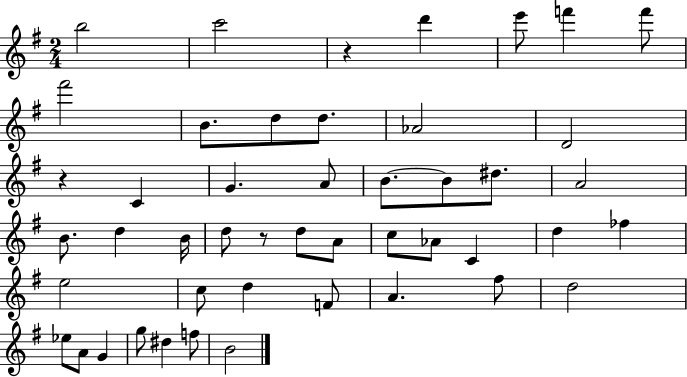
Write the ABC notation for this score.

X:1
T:
M:2/4
L:1/8
K:G
b4 | c'4 | z2 d'2 | e' =f'2 =f' |
f'4 | B3/2 d d3/2 | _A4 | D4 |
z2 C2 | G3 A | B3/2- B ^d3/2 | A4 |
B3/2 d2 B/2 | d z d A | c _A C2 | d2 _f2 |
e4 | c d2 =F | A3 f | d4 |
_e A G2 | g ^d2 =f | B4 |]